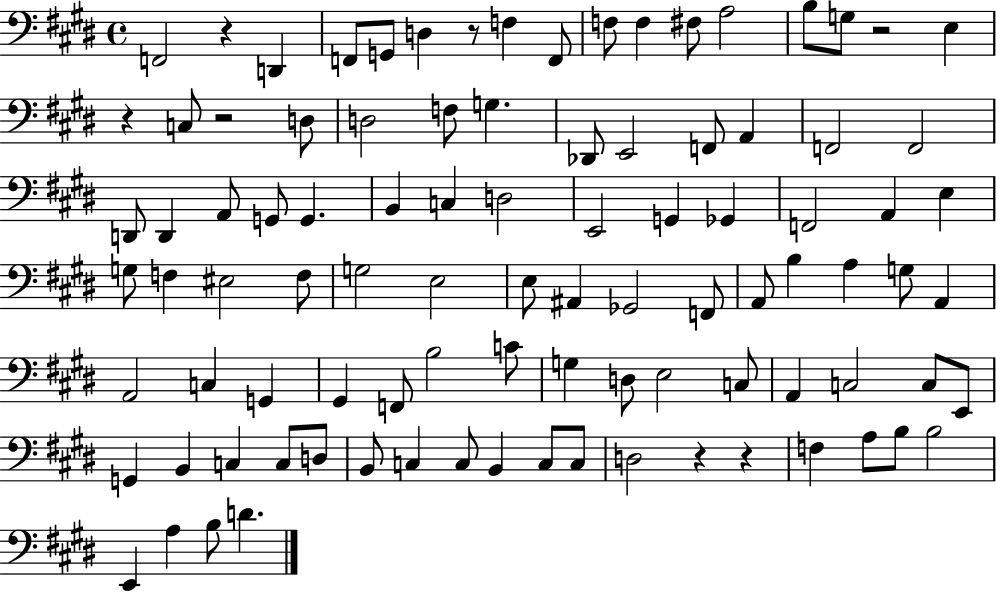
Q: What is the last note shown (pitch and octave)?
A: D4